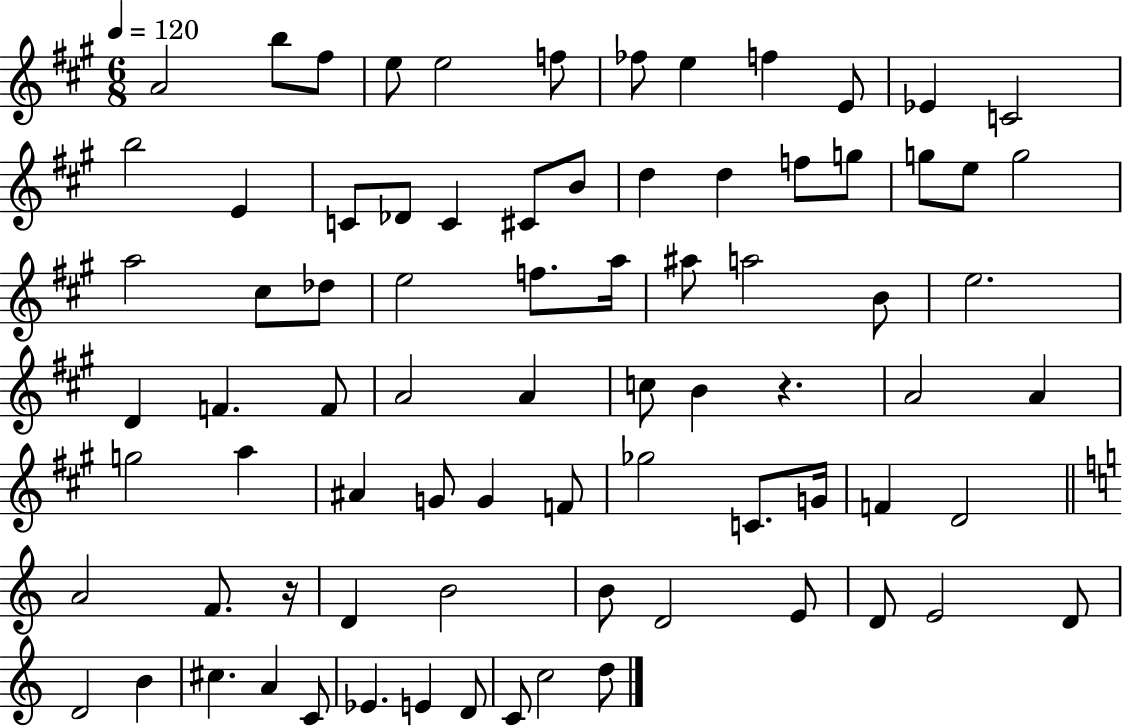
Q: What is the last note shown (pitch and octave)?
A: D5